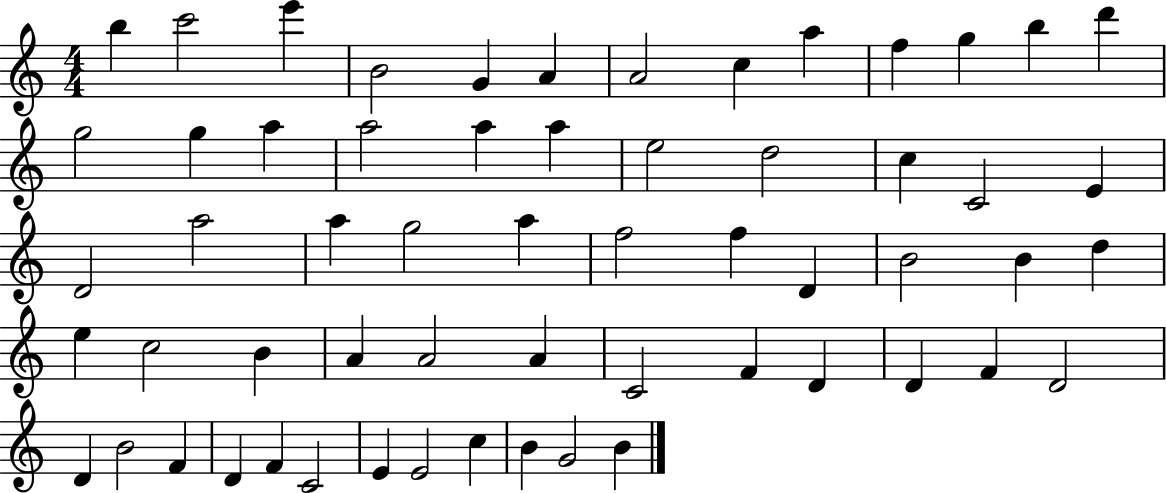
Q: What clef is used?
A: treble